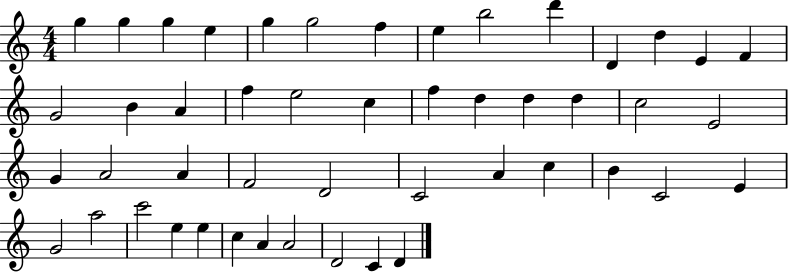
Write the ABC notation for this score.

X:1
T:
M:4/4
L:1/8
K:C
g2 g2 g2 e2 | g2 g4 f2 | e2 b4 d'2 | D2 d2 E2 F2 |
G4 B2 A2 | f2 e4 c2 | f2 d2 d2 d2 | c4 E4 |
G2 A4 A2 | F4 D4 | C4 A2 c2 | B2 C4 E2 |
G4 a4 | c'4 e2 e2 | c2 A2 A4 | D4 C2 D2 |]